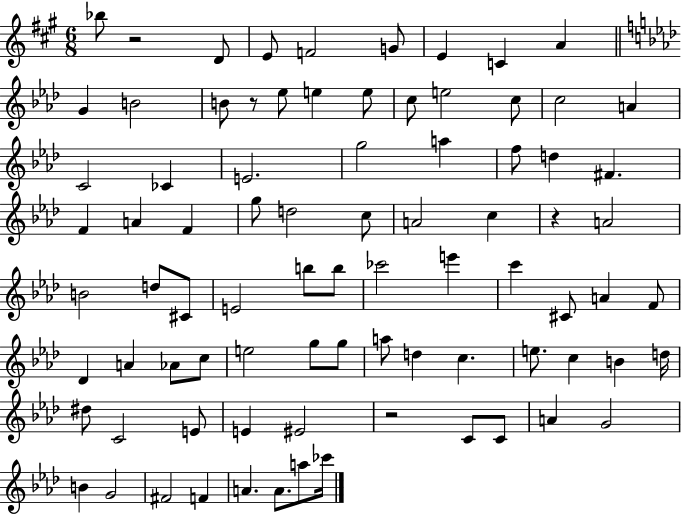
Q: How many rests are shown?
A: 4